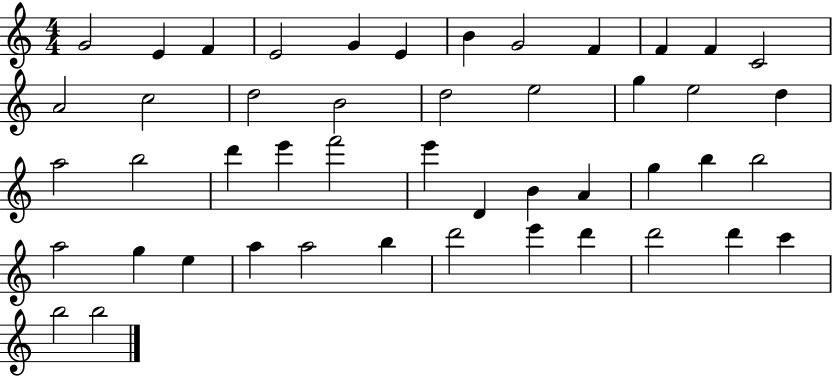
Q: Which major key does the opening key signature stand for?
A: C major